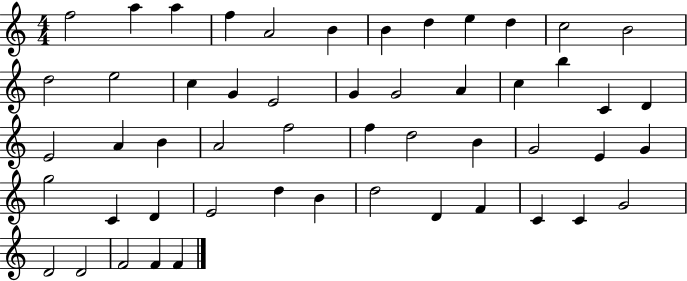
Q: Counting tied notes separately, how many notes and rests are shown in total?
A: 52